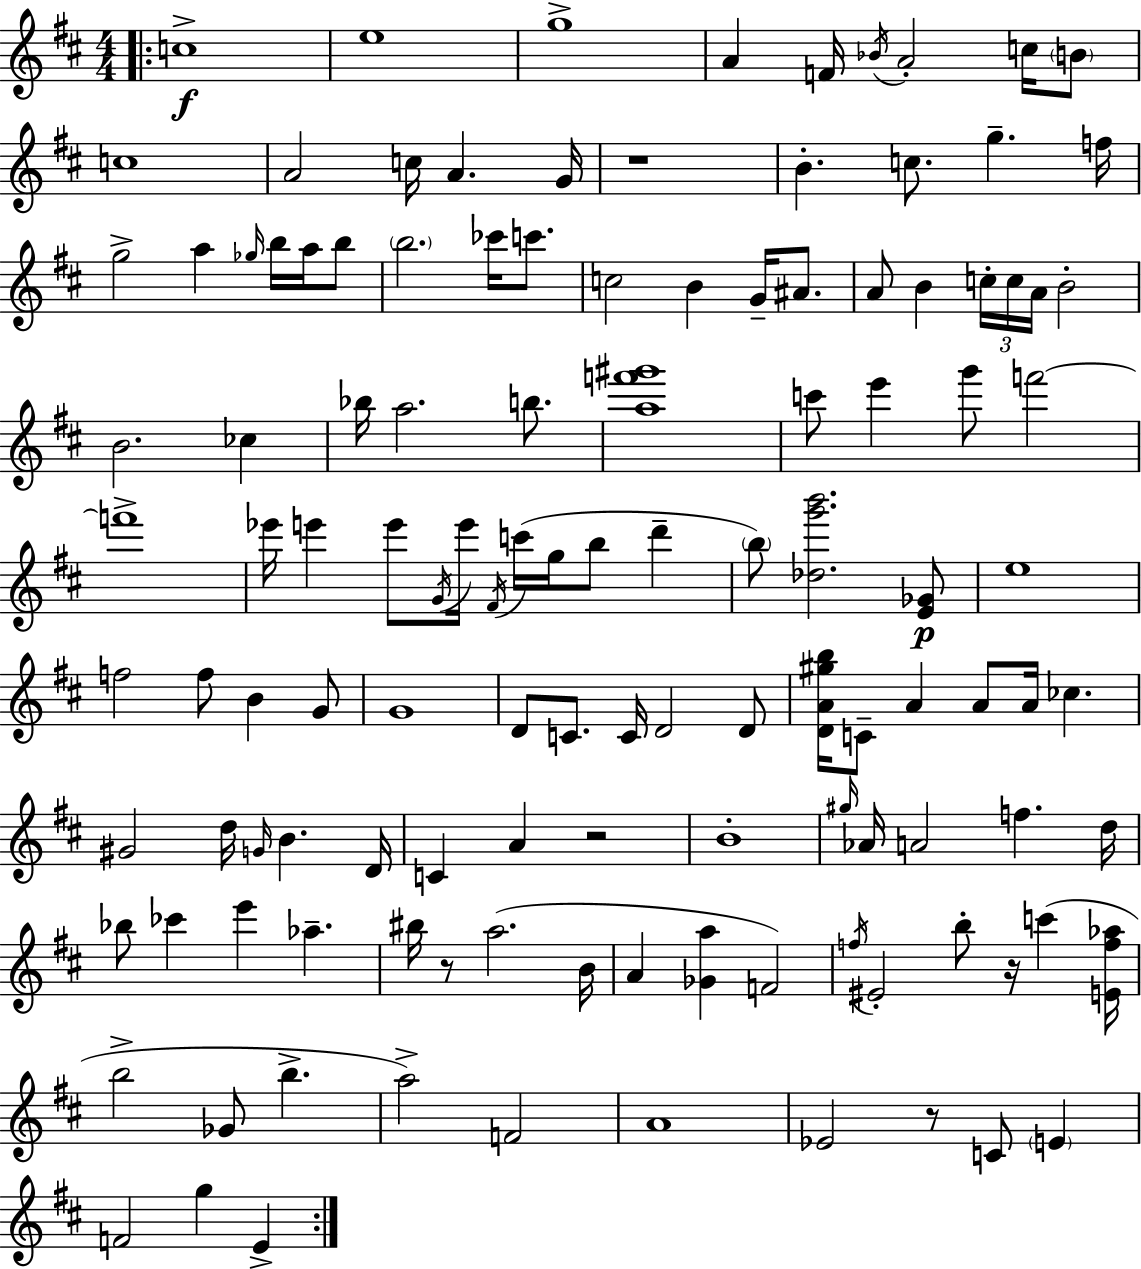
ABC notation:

X:1
T:
M:4/4
L:1/8
K:D
|: !f!!accent!=c8 | e8 | !accent!g8 | A2 =F/2 {/_B/2} .A4 =c/2 =B |
=c8 | A4 =c/2 A3 G/2 | z8 | .B3 =c3/2 !tenuto!g3 =f/2 |
!accent!g4 a2 {_g/2} b/2 a/2 b | b6 _c'/2 =c'3/2 | =c4 B2 !tenuto!G/2 ^A3/2 | A B2 (3.=c/2 =c/2 A/2 .B4 |
B6 _c2 | _b/2 a6 =b3/2 | [a=f'^g']8 | =c' e'2 g' =f'4- |
!accent!=f'8 | _e'/2 =e'2 =e' {/G/2} =e'/2 {/F/2} (=c'/2 g/2 b !tenuto!d'2 | b) [_dg'b']6 !p![E_G] | e8 |
=f4 =f B2 G | G8 | D =C3/2 =C/2 D4 D | [DA^gb]/2 !tenuto!=C A2 A A/2 _c3 |
^G4 d/2 {=G/2} B3 D/2 | =C2 A2 z4 | .B8 | {^g/2} _A/2 =A4 =f3 d/2 |
_b _c'2 e'2 !tenuto!_a3 | ^b/2 z (a6 =B/2 | A2 [_Ga]2 =F4) | {/=f/2} .^E4 .b z/2 (=c'2 [=E=f_a]/2 |
!accent!b4 _G !accent!b3 | !accent!a4) =F4 | A8 | _E4 z =C =E2 |
=F4 g2 !accent!E2 :|